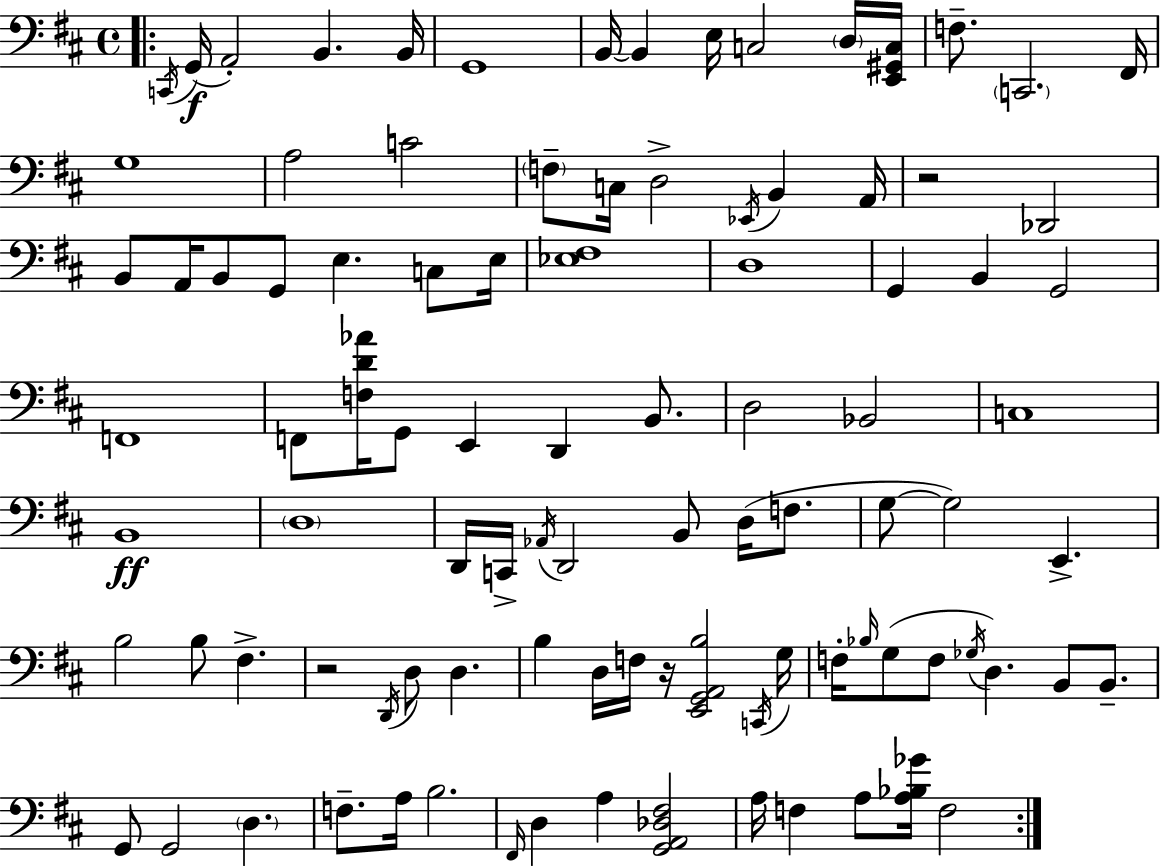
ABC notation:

X:1
T:
M:C
L:1/8
K:D clef=bass
|: {/=C,,/2} (!f!G,,/2 .A,,4) B,,3 B,,/2 | G,,8 | B,,/2- B,,2 E,/2 =C,4 D,/2 [E,,^G,,=C,]/2 | !tenuto!=F,3/2 =C,,6 ^F,,/2 |
G,8 | A,4 =C4 | !tenuto!=F, =C,/2 !accent!D,4 {/_E,,/2} B,,2 A,,/2 | z4 _D,,4 |
B,, A,,/2 B,, G,, E,3 =C, E,/2 | [_E,F,]8 | D,8 | G,,2 B,,2 G,,4 |
=F,,8 | =F,, [=F,D_A]/2 G,, E,,2 D,,2 B,,3/2 | D,4 _B,,4 | =C,8 |
!ff!B,,8 | D,8 | D,,/2 !accent!=C,,/2 {/_A,,/2} D,,4 B,, (D,/2 =F,3/2 | G,- G,4) !accent!E,,3 |
B,4 B, !accent!F,3 | z4 {/D,,/2} D, D,3 | B,2 D,/2 =F,/2 z/2 [E,,G,,A,,B,]4 {/=C,,/2} G,/2 | .=F,/2 {_B,/2} (G, =F, {/_G,/2} D,3) =B,, !tenuto!=B,,3/2 |
G,, G,,4 D,3 | !tenuto!=F,3/2 A,/2 B,6 | {F,,/2} D,2 A,2 [G,,A,,_D,F,]4 | A,/2 =F,2 A, [A,_B,_G]/2 =F,4 :|